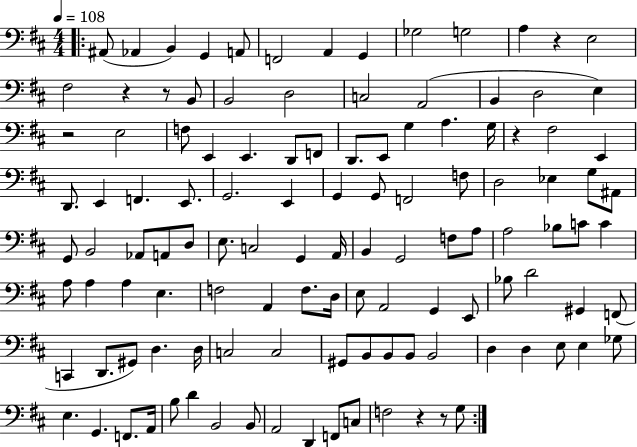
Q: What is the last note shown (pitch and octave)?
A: G3